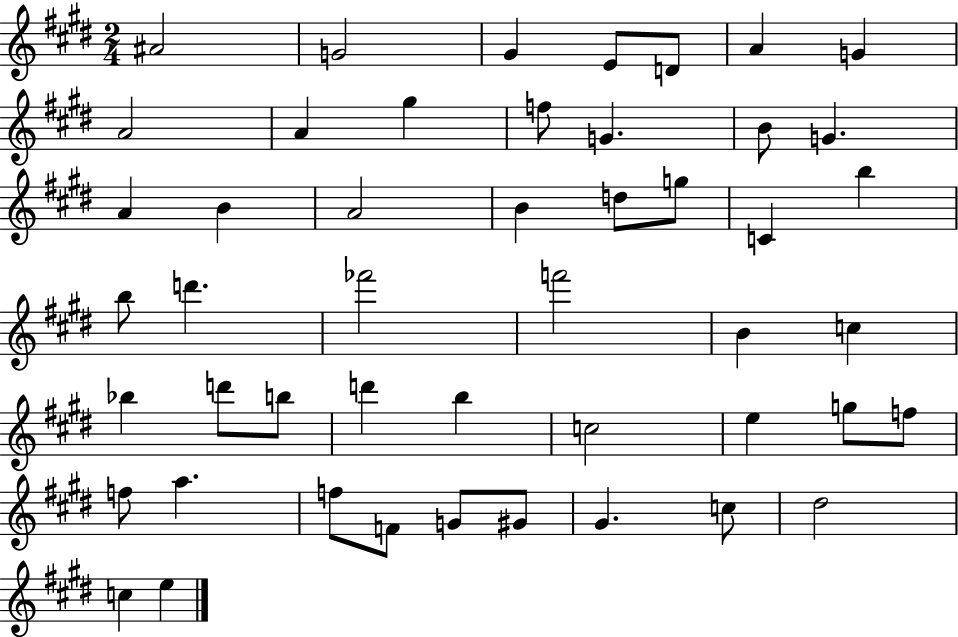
A#4/h G4/h G#4/q E4/e D4/e A4/q G4/q A4/h A4/q G#5/q F5/e G4/q. B4/e G4/q. A4/q B4/q A4/h B4/q D5/e G5/e C4/q B5/q B5/e D6/q. Fb6/h F6/h B4/q C5/q Bb5/q D6/e B5/e D6/q B5/q C5/h E5/q G5/e F5/e F5/e A5/q. F5/e F4/e G4/e G#4/e G#4/q. C5/e D#5/h C5/q E5/q